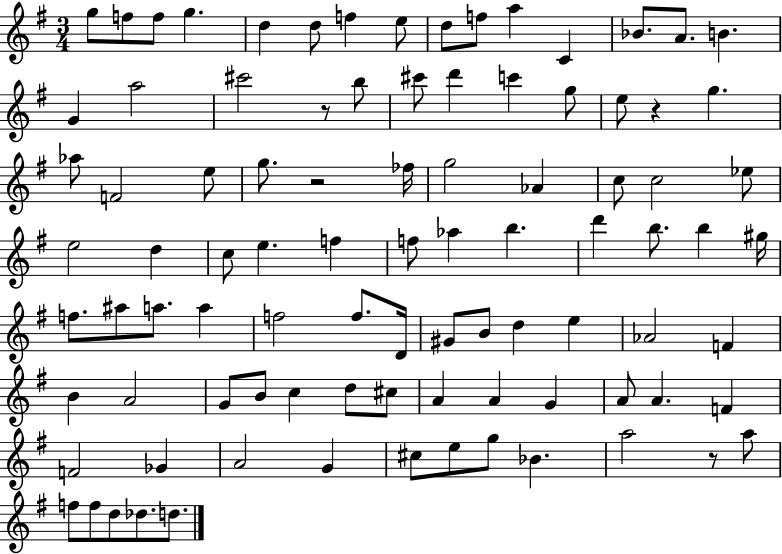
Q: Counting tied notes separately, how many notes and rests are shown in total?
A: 92